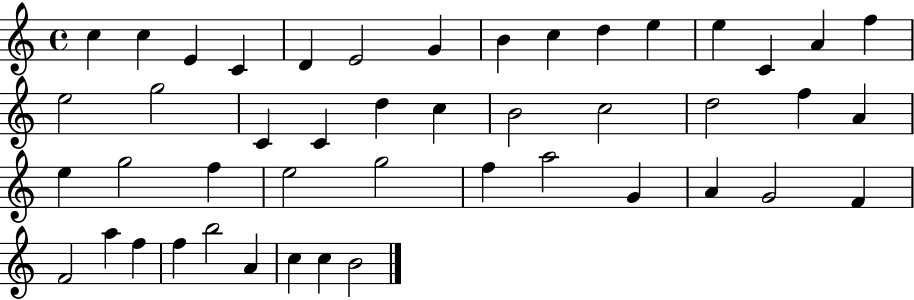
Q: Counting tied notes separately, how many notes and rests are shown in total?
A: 46